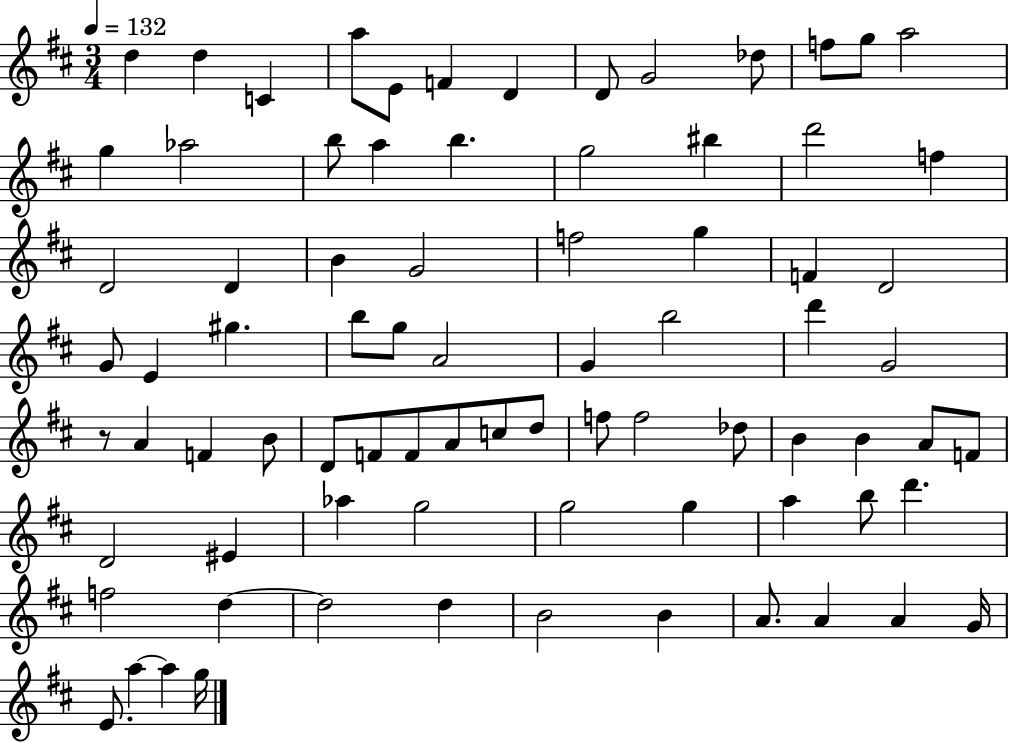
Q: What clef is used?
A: treble